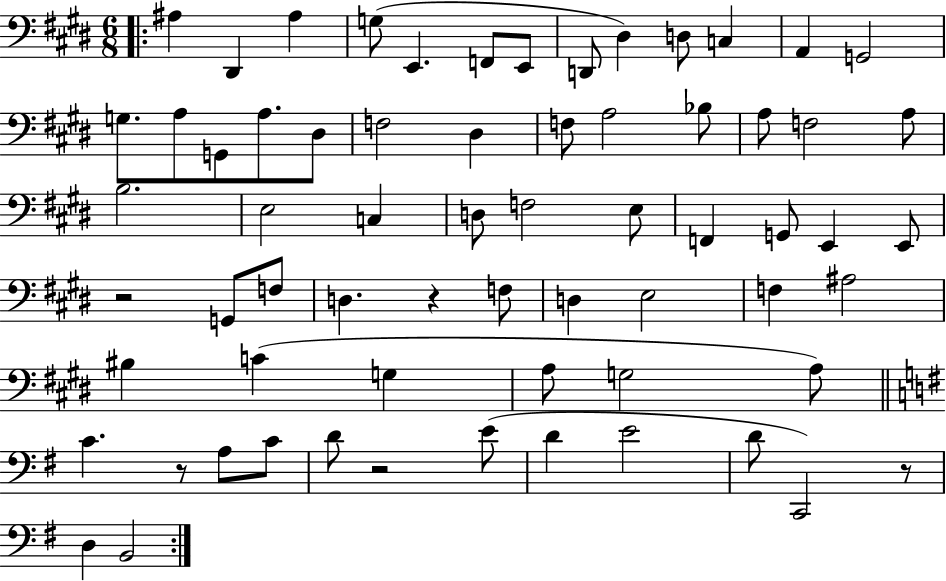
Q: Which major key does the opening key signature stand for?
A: E major